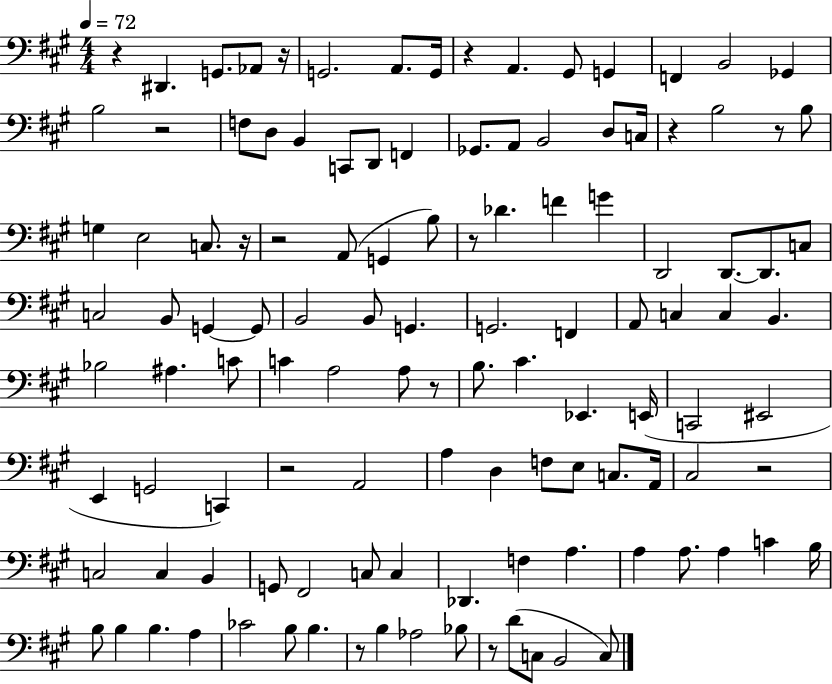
X:1
T:
M:4/4
L:1/8
Q:1/4=72
K:A clef=bass
z2 ^D,,3 =G,,3/2 _A,, z/2 | =G,,6 A,,3/2 =G,,/2 | z2 A,,3 G,, =G,,2 | =F,,2 B,,4 _G,,2 |
B,4 z4 | =F, D, B,,2 =C,, D,, =F,,2 | _G,,3/2 A,, B,,4 D, =C,/2 | z2 B,4 z B, |
=G,2 E,4 =C,3/2 z/2 | z4 (A,, =G,,2 B,) | z _D3 =F2 =G2 | D,,4 D,,3/2- D,,3/2 =C, |
=C,4 B,, =G,,2- =G,, | B,,4 B,, =G,,3 | =G,,6 =F,,2 | A,, =C,2 =C,2 B,,3 |
_B,4 ^A,3 =C | =C2 A,4 A, z | B,3/2 C3 _E,,3 (=E,,/2 | =C,,4 ^E,,4 |
E,,2 =G,,4 =C,,2) | z4 A,,4 | A,2 D,2 =F, E, =C,3/2 A,,/2 | C,4 z4 |
=C,4 =C,2 B,,2 | =G,, F,,4 =C, =C,2 | _D,,3 =F,2 A,3 | A,2 A,3/2 A,2 =C2 B,/2 |
B, B,2 B,3 A,2 | _C4 B, B,3 | z B,2 _A,4 _B, | z (D =C, B,,4 =C,) |]